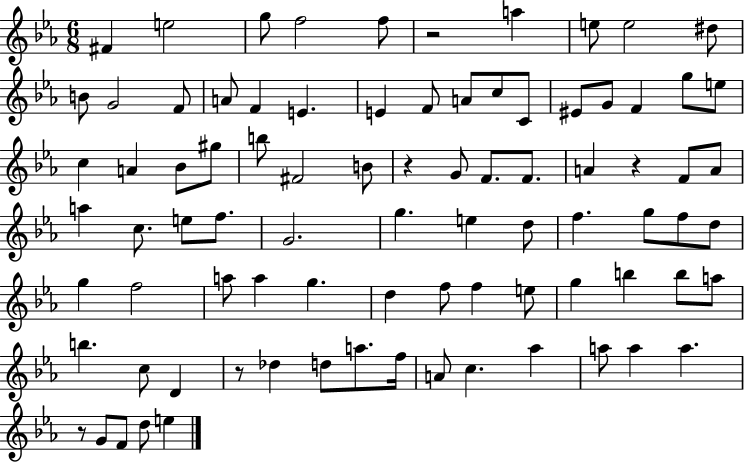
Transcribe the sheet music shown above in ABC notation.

X:1
T:
M:6/8
L:1/8
K:Eb
^F2 =e4 | g f4 f | z4 =a2 | =e =e4 ^d |
=B G4 F | =A F2 =E3 | =E2 F =A c C | ^E G F2 g =e |
c2 =A2 B ^g | =b ^F4 =B | z2 G F3/2 F3/2 | =A2 z2 F =A |
=a2 c3/2 =e f3/2 | G6 | g3 =e2 d | f3 g f d |
g2 f4 | =a =a2 g3 | d2 f f2 =e | g2 =b2 =b =a |
=b3 c D2 | z _d2 =d =a3/2 f/2 | =A c3 _a2 | =a =a2 =a3 |
z G F d =e2 |]